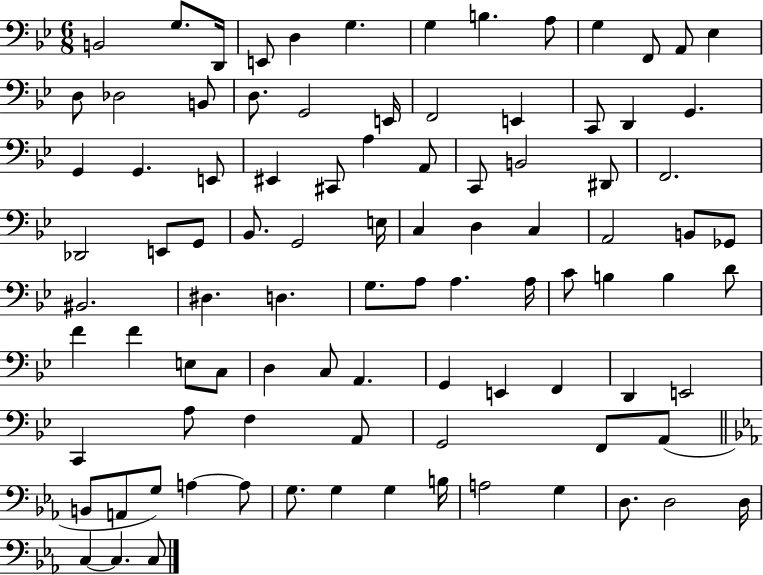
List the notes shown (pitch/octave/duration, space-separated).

B2/h G3/e. D2/s E2/e D3/q G3/q. G3/q B3/q. A3/e G3/q F2/e A2/e Eb3/q D3/e Db3/h B2/e D3/e. G2/h E2/s F2/h E2/q C2/e D2/q G2/q. G2/q G2/q. E2/e E#2/q C#2/e A3/q A2/e C2/e B2/h D#2/e F2/h. Db2/h E2/e G2/e Bb2/e. G2/h E3/s C3/q D3/q C3/q A2/h B2/e Gb2/e B#2/h. D#3/q. D3/q. G3/e. A3/e A3/q. A3/s C4/e B3/q B3/q D4/e F4/q F4/q E3/e C3/e D3/q C3/e A2/q. G2/q E2/q F2/q D2/q E2/h C2/q A3/e F3/q A2/e G2/h F2/e A2/e B2/e A2/e G3/e A3/q A3/e G3/e. G3/q G3/q B3/s A3/h G3/q D3/e. D3/h D3/s C3/q C3/q. C3/e